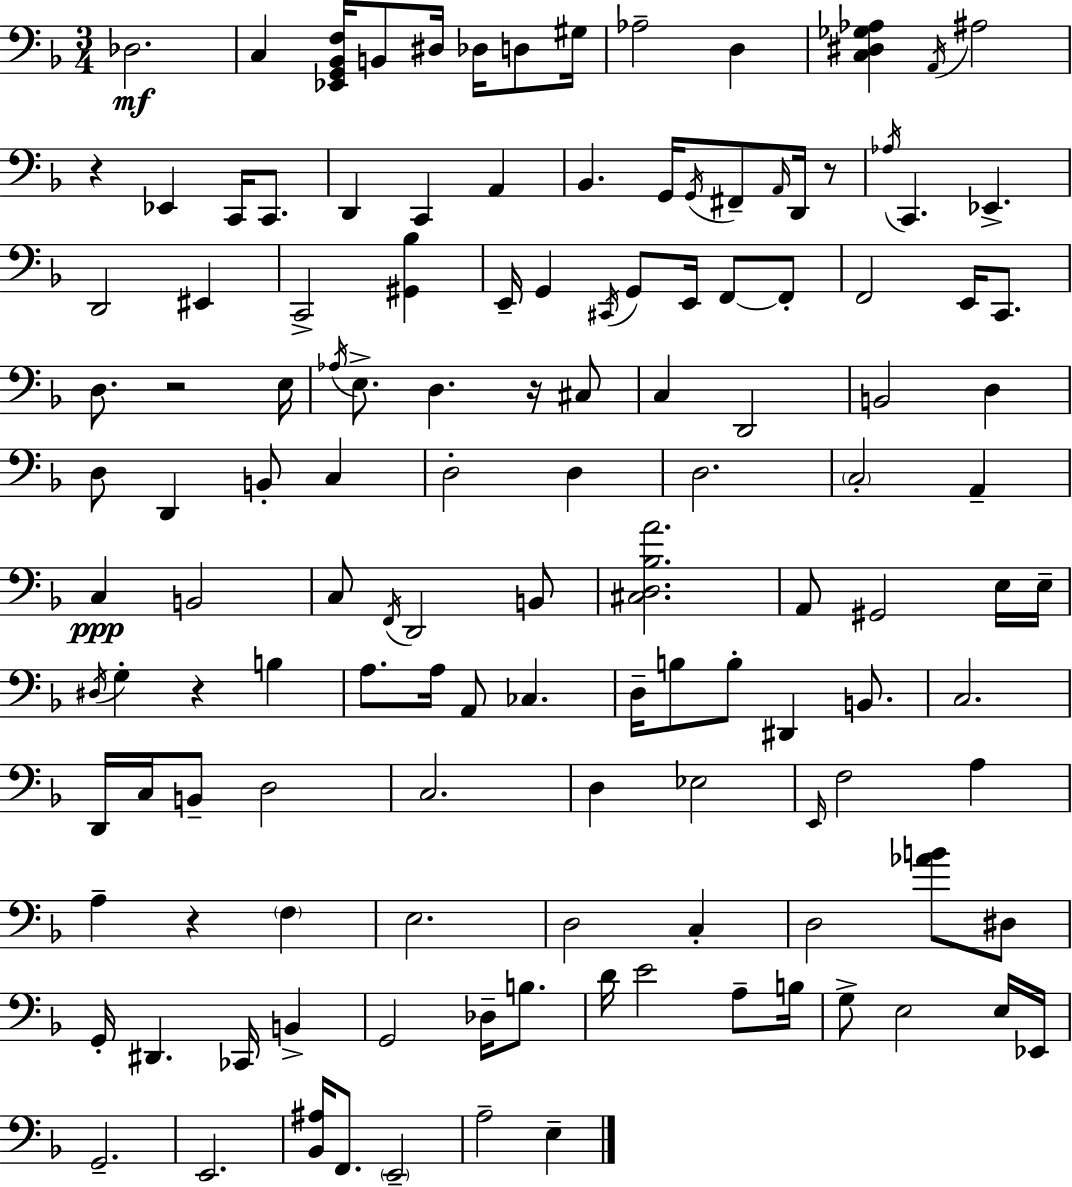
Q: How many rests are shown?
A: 6